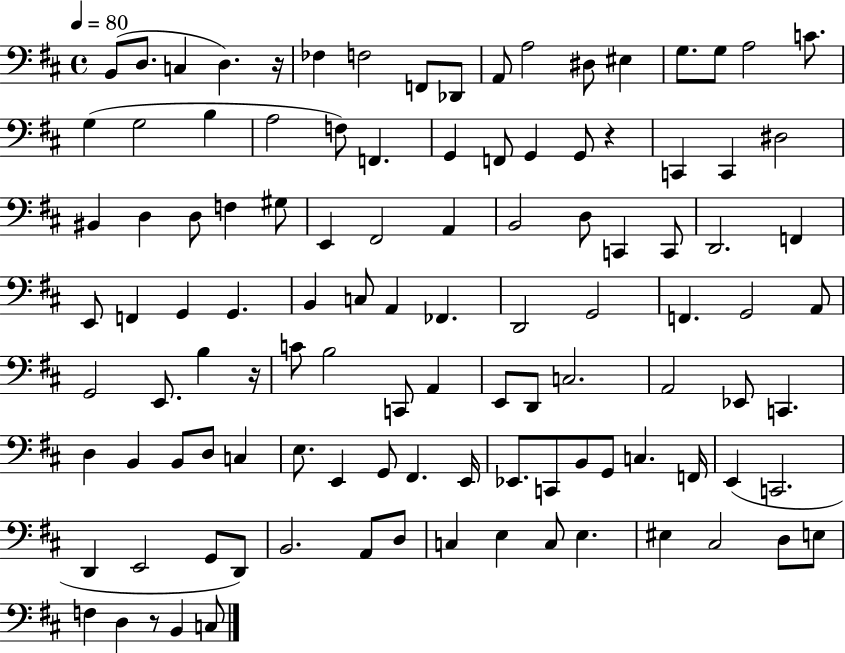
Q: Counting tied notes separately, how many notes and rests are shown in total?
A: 110